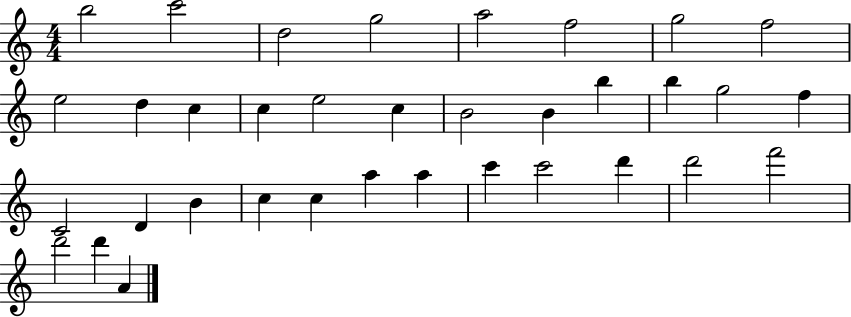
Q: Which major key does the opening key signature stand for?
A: C major